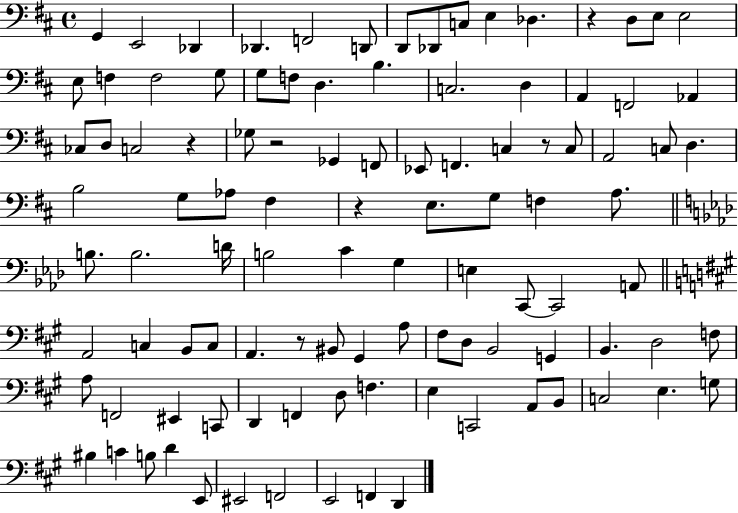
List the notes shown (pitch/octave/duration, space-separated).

G2/q E2/h Db2/q Db2/q. F2/h D2/e D2/e Db2/e C3/e E3/q Db3/q. R/q D3/e E3/e E3/h E3/e F3/q F3/h G3/e G3/e F3/e D3/q. B3/q. C3/h. D3/q A2/q F2/h Ab2/q Cb3/e D3/e C3/h R/q Gb3/e R/h Gb2/q F2/e Eb2/e F2/q. C3/q R/e C3/e A2/h C3/e D3/q. B3/h G3/e Ab3/e F#3/q R/q E3/e. G3/e F3/q A3/e. B3/e. B3/h. D4/s B3/h C4/q G3/q E3/q C2/e C2/h A2/e A2/h C3/q B2/e C3/e A2/q. R/e B#2/e G#2/q A3/e F#3/e D3/e B2/h G2/q B2/q. D3/h F3/e A3/e F2/h E#2/q C2/e D2/q F2/q D3/e F3/q. E3/q C2/h A2/e B2/e C3/h E3/q. G3/e B#3/q C4/q B3/e D4/q E2/e E#2/h F2/h E2/h F2/q D2/q